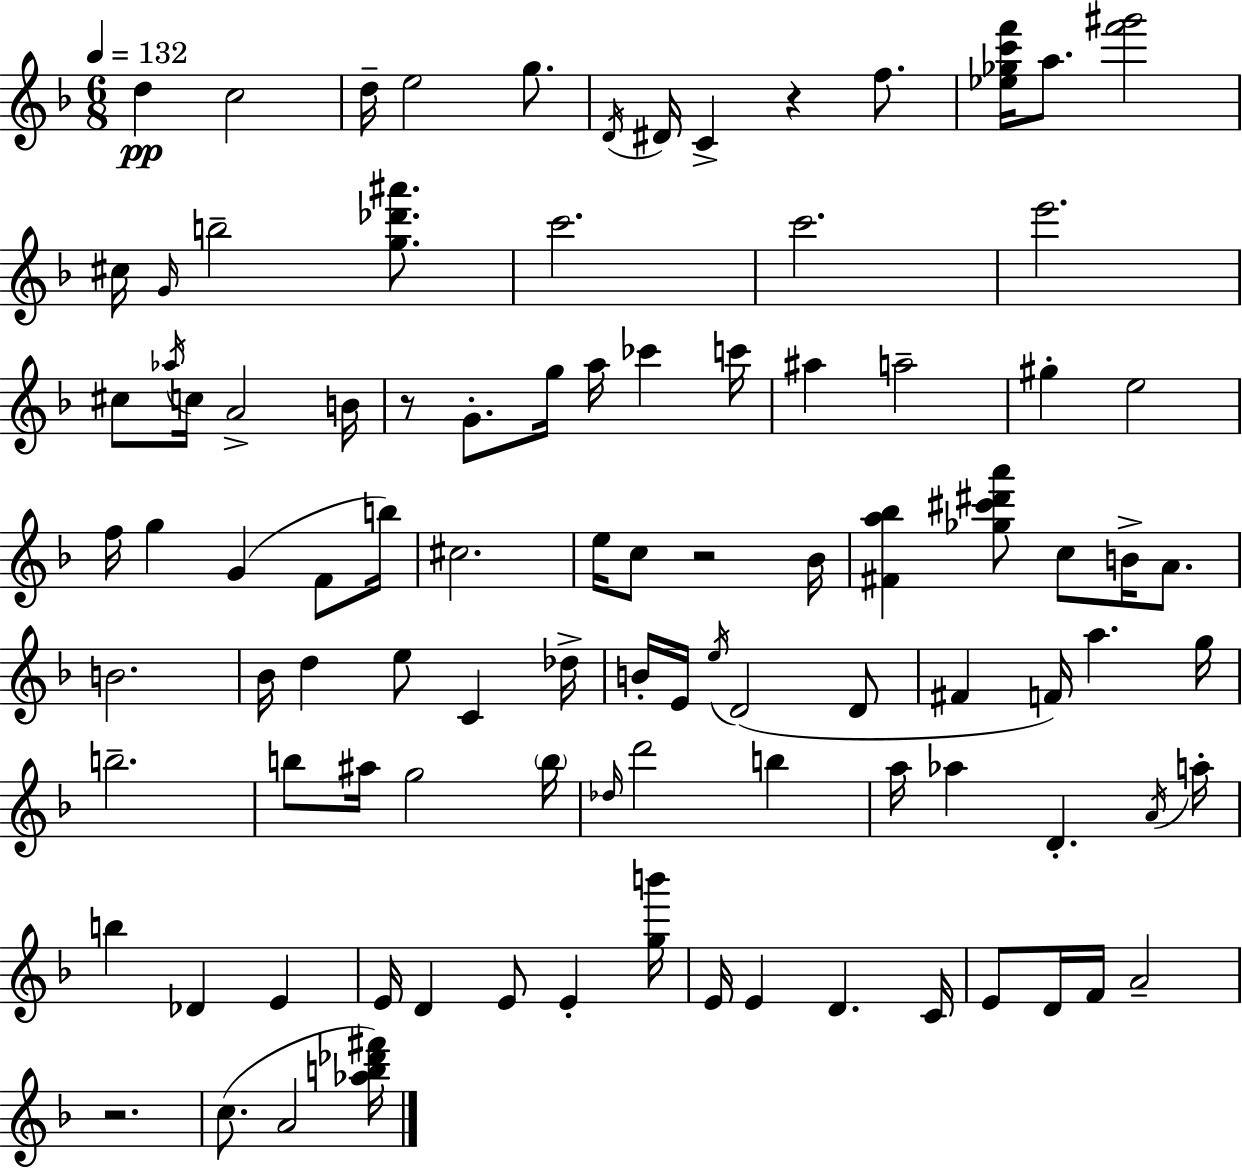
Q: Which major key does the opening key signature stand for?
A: F major